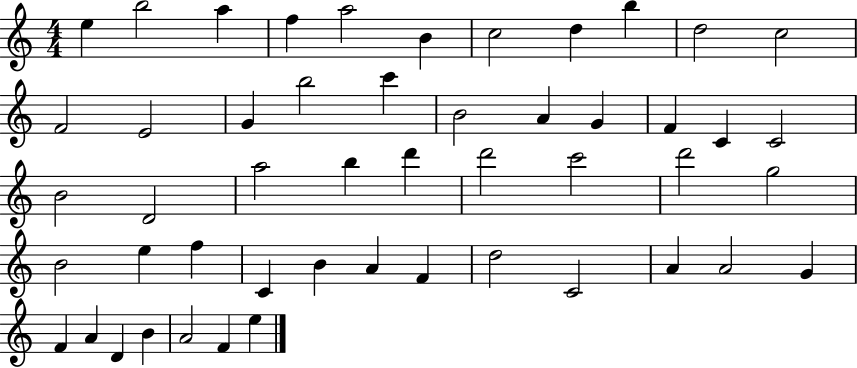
E5/q B5/h A5/q F5/q A5/h B4/q C5/h D5/q B5/q D5/h C5/h F4/h E4/h G4/q B5/h C6/q B4/h A4/q G4/q F4/q C4/q C4/h B4/h D4/h A5/h B5/q D6/q D6/h C6/h D6/h G5/h B4/h E5/q F5/q C4/q B4/q A4/q F4/q D5/h C4/h A4/q A4/h G4/q F4/q A4/q D4/q B4/q A4/h F4/q E5/q